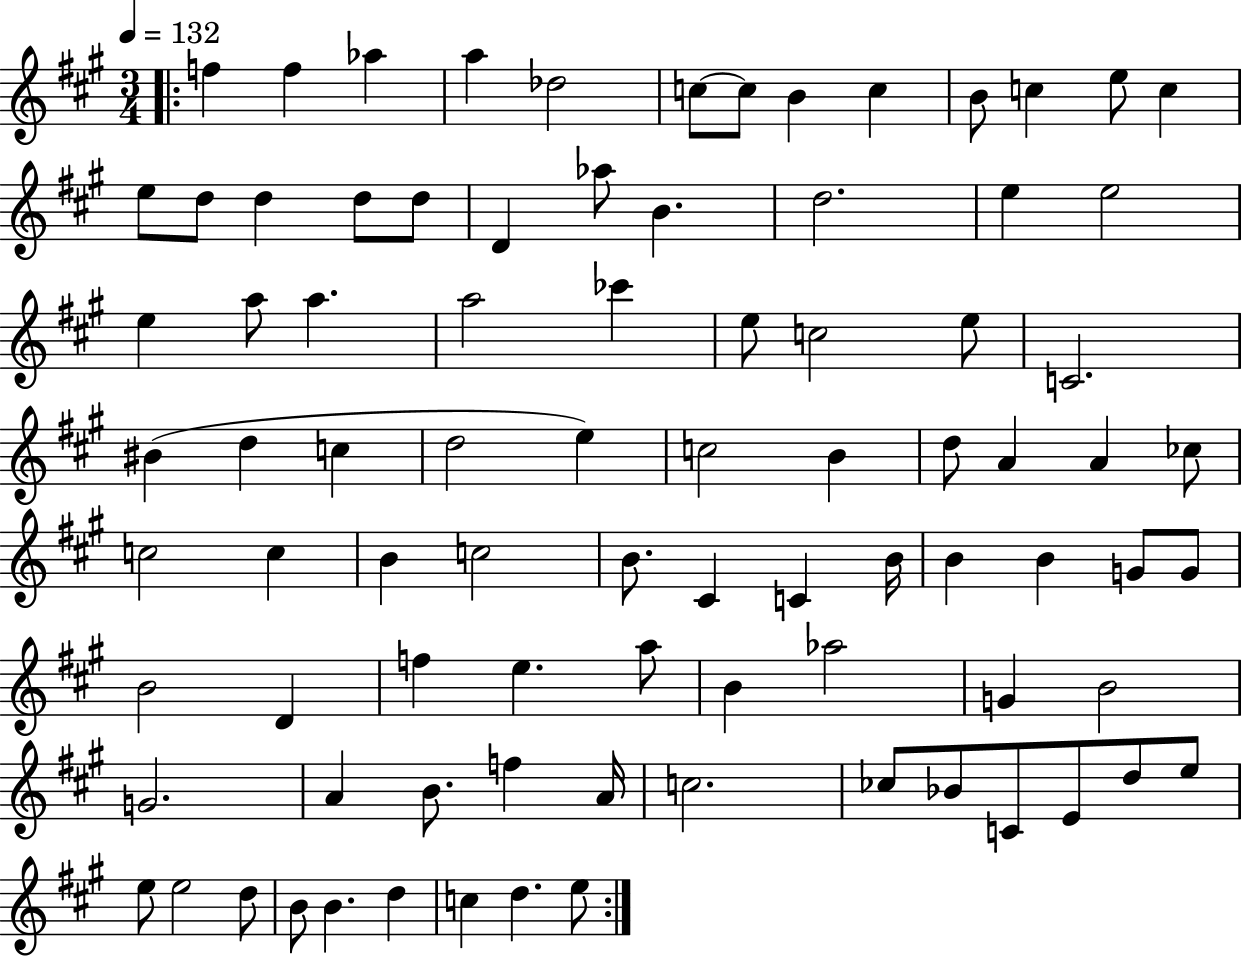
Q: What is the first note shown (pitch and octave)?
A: F5